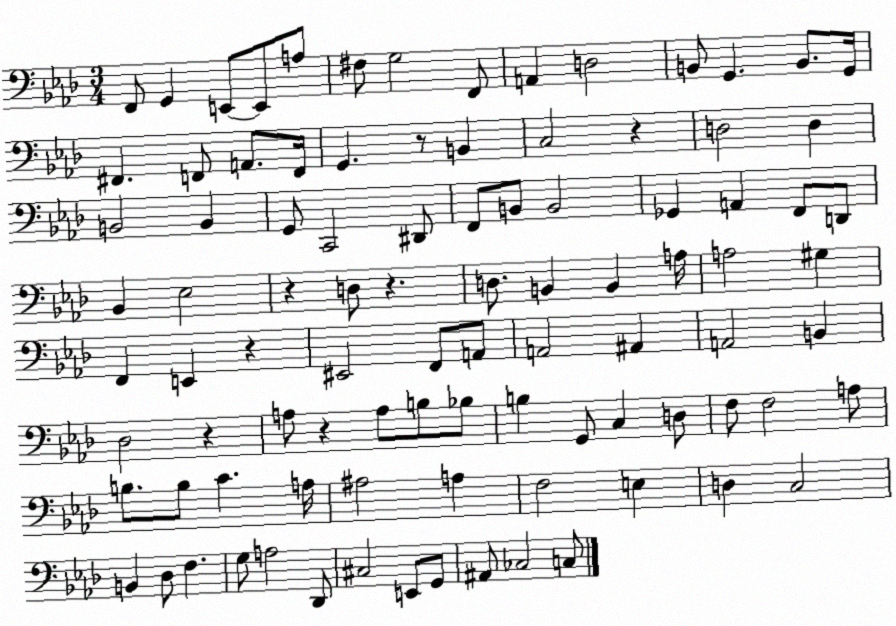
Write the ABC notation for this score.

X:1
T:
M:3/4
L:1/8
K:Ab clef=bass
F,, G,,2 =E,,- =E,, =A, | ^F, G,4 =F,, | =A,,2 =D,4 | =B,, G,,3 =B,,3/2 G,,/2 |
^F,,3 =F,, =A,,3/2 =F,,/2 | G,,3 z =B,,2 | C,4 z2 | =D,4 =D,2 |
=B,,4 =B,,2 | G,, C,,4 ^D,, | F,, =B,, =B,,4 | _G,,2 =A,,2 F,, =D,, |
B,,2 E,4 | z2 =D, z3 | =D,3/2 =B,,2 =B,,2 =A,/2 | =A,4 ^G,2 |
F,,2 =E,,2 z2 | ^E,,4 F,, =A,, | =A,,4 ^A,,2 | =A,,4 =B,,2 |
D,4 z2 | =A, z2 =A, =B, _B, | =B,2 G,, C,2 =D, | F, F,4 =A, |
=B,3/2 =B, C3 =A,/2 | ^A,4 =A,2 | F,4 =E,2 | =D,2 C,4 |
=B,,2 D, F,3 | G, =A,4 D,, | ^C,4 =E,, G,, | ^A,, _C,4 =C, |]